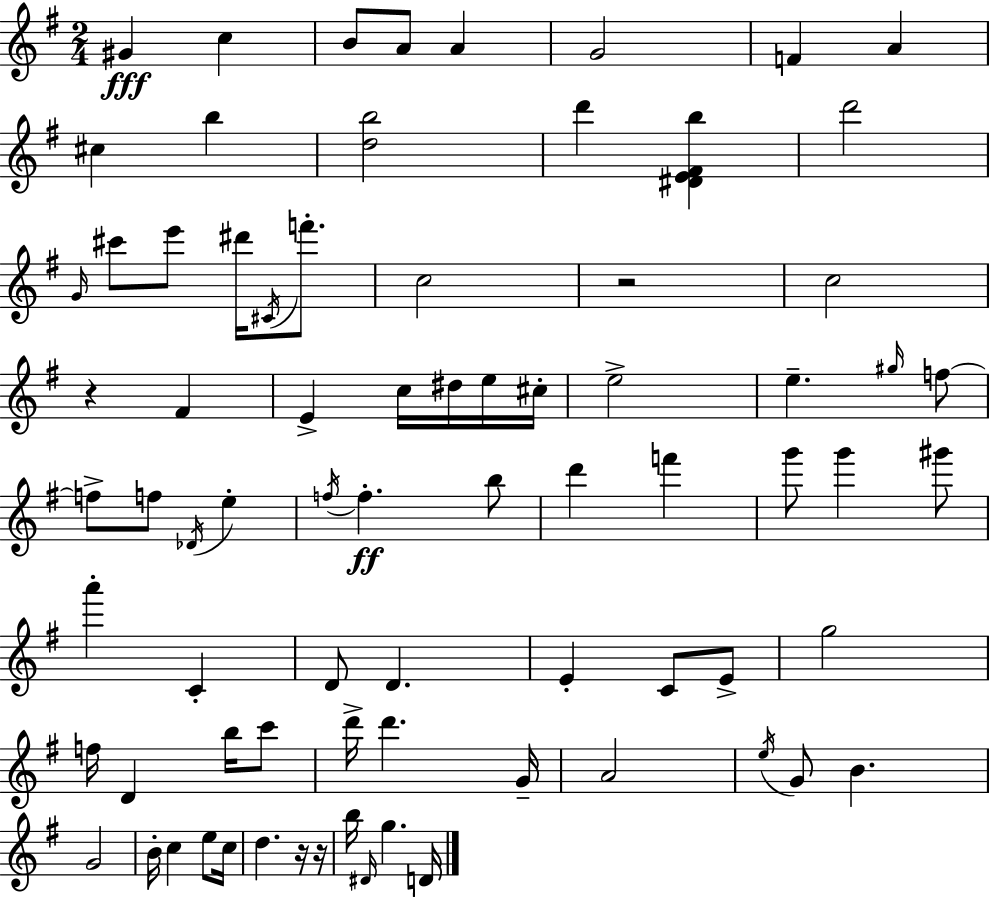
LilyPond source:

{
  \clef treble
  \numericTimeSignature
  \time 2/4
  \key g \major
  gis'4\fff c''4 | b'8 a'8 a'4 | g'2 | f'4 a'4 | \break cis''4 b''4 | <d'' b''>2 | d'''4 <dis' e' fis' b''>4 | d'''2 | \break \grace { g'16 } cis'''8 e'''8 dis'''16 \acciaccatura { cis'16 } f'''8.-. | c''2 | r2 | c''2 | \break r4 fis'4 | e'4-> c''16 dis''16 e''16 cis''16-. | e''2-> | e''4.-- \grace { gis''16 } f''8~ | \break f''8-> f''8 \acciaccatura { des'16 } e''4-. | \acciaccatura { f''16 }\ff f''4.-. b''8 | d'''4 f'''4 | g'''8 g'''4 gis'''8 | \break a'''4-. c'4-. | d'8 d'4. | e'4-. c'8 e'8-> | g''2 | \break f''16 d'4 b''16 c'''8 | d'''16-> d'''4. g'16-- | a'2 | \acciaccatura { e''16 } g'8 b'4. | \break g'2 | b'16-. c''4 e''8 c''16 | d''4. r16 r16 | b''16 \grace { dis'16 } g''4. d'16 | \break \bar "|."
}